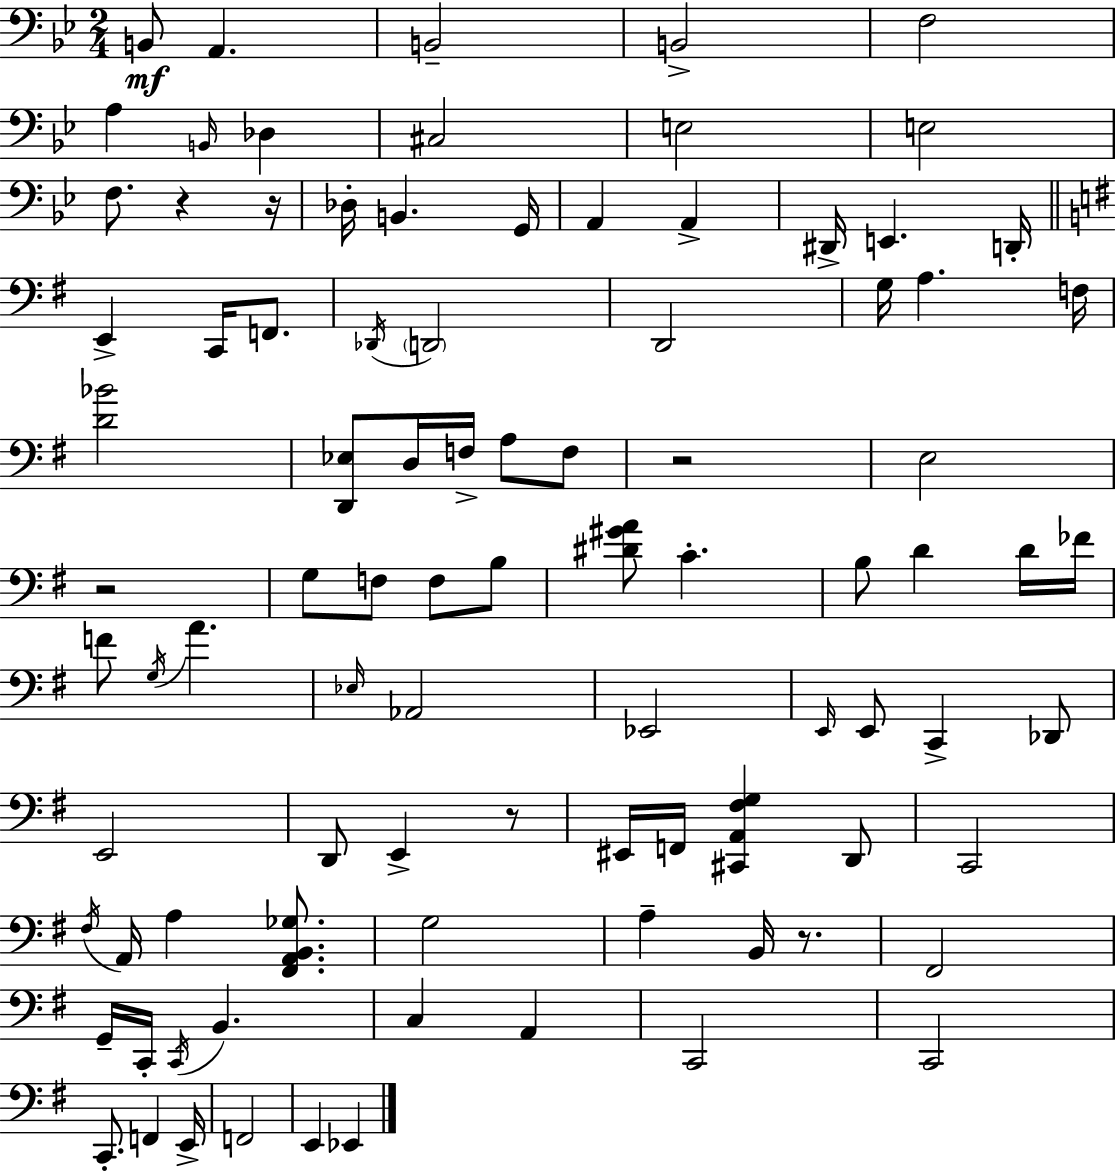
{
  \clef bass
  \numericTimeSignature
  \time 2/4
  \key g \minor
  b,8\mf a,4. | b,2-- | b,2-> | f2 | \break a4 \grace { b,16 } des4 | cis2 | e2 | e2 | \break f8. r4 r16 | des16-. b,4. g,16 | a,4 a,4-> | dis,16-> e,4. d,16-. | \break \bar "||" \break \key g \major e,4-> c,16 f,8. | \acciaccatura { des,16 } \parenthesize d,2 | d,2 | g16 a4. f16 | \break <d' bes'>2 | <d, ees>8 d16 f16-> a8 f8 | r2 | e2 | \break r2 | g8 f8 f8 b8 | <dis' gis' a'>8 c'4.-. | b8 d'4 d'16 fes'16 | \break f'8 \acciaccatura { g16 } a'4. | \grace { ees16 } aes,2 | ees,2 | \grace { e,16 } e,8 c,4-> des,8 | \break e,2 | d,8 e,4-> r8 | eis,16 f,16 <cis, a, fis g>4 d,8 | c,2 | \break \acciaccatura { fis16 } a,16 a4 <fis, a, b, ges>8. | g2 | a4-- b,16 r8. | fis,2 | \break g,16-- c,16-. \acciaccatura { c,16 } b,4. | c4 a,4 | c,2 | c,2 | \break c,8.-. f,4 e,16-> | f,2 | e,4 ees,4 | \bar "|."
}